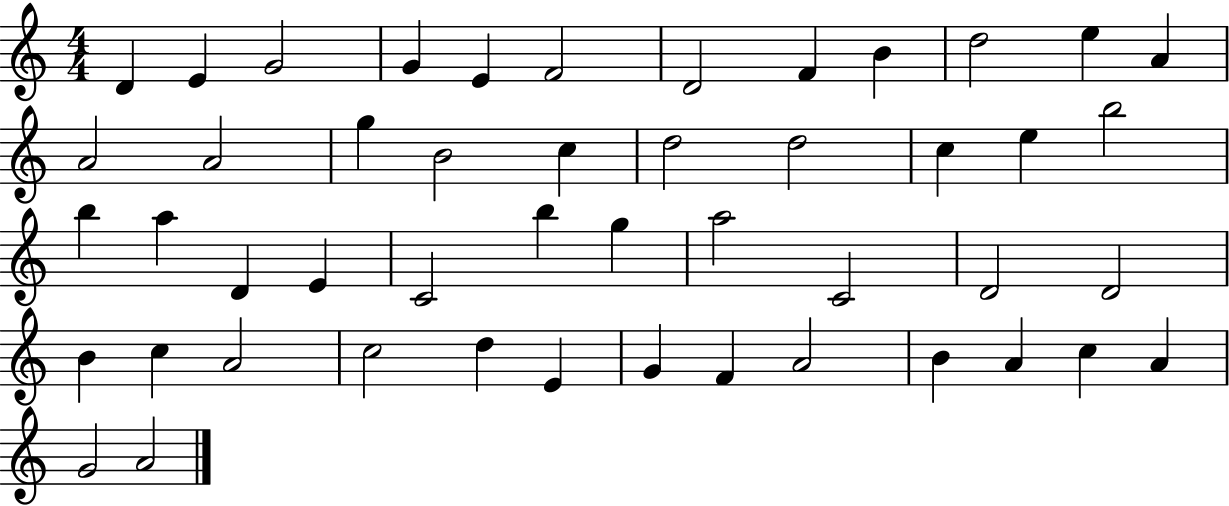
{
  \clef treble
  \numericTimeSignature
  \time 4/4
  \key c \major
  d'4 e'4 g'2 | g'4 e'4 f'2 | d'2 f'4 b'4 | d''2 e''4 a'4 | \break a'2 a'2 | g''4 b'2 c''4 | d''2 d''2 | c''4 e''4 b''2 | \break b''4 a''4 d'4 e'4 | c'2 b''4 g''4 | a''2 c'2 | d'2 d'2 | \break b'4 c''4 a'2 | c''2 d''4 e'4 | g'4 f'4 a'2 | b'4 a'4 c''4 a'4 | \break g'2 a'2 | \bar "|."
}